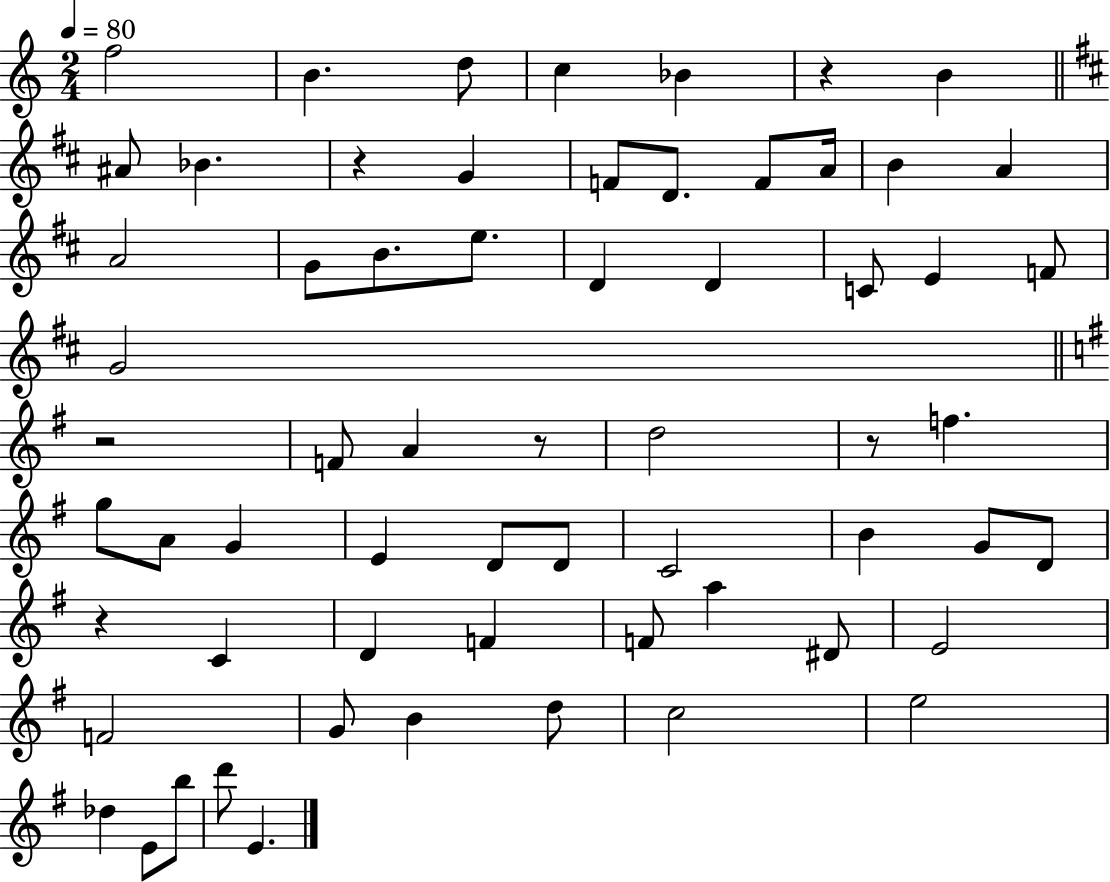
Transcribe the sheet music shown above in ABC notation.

X:1
T:
M:2/4
L:1/8
Q:1/4=80
K:C
f4 | B3 d | c2 _B2 | z2 B2 ||
K:D
^A _B3 | z2 G2 | =F D3/2 =F A/2 | B2 A2 |
A4 | G B3/2 e3/2 | D2 D2 | =C E2 =F |
G4 ||
K:G
z4 | =F A2 z | d4 | z =f3 |
g A G2 | E2 D D | C4 | B2 G D |
z2 C2 | D2 =F2 | =F a2 ^D | E4 |
=F4 | G B2 d | c4 | e4 |
_d2 E b | d' E3 |]